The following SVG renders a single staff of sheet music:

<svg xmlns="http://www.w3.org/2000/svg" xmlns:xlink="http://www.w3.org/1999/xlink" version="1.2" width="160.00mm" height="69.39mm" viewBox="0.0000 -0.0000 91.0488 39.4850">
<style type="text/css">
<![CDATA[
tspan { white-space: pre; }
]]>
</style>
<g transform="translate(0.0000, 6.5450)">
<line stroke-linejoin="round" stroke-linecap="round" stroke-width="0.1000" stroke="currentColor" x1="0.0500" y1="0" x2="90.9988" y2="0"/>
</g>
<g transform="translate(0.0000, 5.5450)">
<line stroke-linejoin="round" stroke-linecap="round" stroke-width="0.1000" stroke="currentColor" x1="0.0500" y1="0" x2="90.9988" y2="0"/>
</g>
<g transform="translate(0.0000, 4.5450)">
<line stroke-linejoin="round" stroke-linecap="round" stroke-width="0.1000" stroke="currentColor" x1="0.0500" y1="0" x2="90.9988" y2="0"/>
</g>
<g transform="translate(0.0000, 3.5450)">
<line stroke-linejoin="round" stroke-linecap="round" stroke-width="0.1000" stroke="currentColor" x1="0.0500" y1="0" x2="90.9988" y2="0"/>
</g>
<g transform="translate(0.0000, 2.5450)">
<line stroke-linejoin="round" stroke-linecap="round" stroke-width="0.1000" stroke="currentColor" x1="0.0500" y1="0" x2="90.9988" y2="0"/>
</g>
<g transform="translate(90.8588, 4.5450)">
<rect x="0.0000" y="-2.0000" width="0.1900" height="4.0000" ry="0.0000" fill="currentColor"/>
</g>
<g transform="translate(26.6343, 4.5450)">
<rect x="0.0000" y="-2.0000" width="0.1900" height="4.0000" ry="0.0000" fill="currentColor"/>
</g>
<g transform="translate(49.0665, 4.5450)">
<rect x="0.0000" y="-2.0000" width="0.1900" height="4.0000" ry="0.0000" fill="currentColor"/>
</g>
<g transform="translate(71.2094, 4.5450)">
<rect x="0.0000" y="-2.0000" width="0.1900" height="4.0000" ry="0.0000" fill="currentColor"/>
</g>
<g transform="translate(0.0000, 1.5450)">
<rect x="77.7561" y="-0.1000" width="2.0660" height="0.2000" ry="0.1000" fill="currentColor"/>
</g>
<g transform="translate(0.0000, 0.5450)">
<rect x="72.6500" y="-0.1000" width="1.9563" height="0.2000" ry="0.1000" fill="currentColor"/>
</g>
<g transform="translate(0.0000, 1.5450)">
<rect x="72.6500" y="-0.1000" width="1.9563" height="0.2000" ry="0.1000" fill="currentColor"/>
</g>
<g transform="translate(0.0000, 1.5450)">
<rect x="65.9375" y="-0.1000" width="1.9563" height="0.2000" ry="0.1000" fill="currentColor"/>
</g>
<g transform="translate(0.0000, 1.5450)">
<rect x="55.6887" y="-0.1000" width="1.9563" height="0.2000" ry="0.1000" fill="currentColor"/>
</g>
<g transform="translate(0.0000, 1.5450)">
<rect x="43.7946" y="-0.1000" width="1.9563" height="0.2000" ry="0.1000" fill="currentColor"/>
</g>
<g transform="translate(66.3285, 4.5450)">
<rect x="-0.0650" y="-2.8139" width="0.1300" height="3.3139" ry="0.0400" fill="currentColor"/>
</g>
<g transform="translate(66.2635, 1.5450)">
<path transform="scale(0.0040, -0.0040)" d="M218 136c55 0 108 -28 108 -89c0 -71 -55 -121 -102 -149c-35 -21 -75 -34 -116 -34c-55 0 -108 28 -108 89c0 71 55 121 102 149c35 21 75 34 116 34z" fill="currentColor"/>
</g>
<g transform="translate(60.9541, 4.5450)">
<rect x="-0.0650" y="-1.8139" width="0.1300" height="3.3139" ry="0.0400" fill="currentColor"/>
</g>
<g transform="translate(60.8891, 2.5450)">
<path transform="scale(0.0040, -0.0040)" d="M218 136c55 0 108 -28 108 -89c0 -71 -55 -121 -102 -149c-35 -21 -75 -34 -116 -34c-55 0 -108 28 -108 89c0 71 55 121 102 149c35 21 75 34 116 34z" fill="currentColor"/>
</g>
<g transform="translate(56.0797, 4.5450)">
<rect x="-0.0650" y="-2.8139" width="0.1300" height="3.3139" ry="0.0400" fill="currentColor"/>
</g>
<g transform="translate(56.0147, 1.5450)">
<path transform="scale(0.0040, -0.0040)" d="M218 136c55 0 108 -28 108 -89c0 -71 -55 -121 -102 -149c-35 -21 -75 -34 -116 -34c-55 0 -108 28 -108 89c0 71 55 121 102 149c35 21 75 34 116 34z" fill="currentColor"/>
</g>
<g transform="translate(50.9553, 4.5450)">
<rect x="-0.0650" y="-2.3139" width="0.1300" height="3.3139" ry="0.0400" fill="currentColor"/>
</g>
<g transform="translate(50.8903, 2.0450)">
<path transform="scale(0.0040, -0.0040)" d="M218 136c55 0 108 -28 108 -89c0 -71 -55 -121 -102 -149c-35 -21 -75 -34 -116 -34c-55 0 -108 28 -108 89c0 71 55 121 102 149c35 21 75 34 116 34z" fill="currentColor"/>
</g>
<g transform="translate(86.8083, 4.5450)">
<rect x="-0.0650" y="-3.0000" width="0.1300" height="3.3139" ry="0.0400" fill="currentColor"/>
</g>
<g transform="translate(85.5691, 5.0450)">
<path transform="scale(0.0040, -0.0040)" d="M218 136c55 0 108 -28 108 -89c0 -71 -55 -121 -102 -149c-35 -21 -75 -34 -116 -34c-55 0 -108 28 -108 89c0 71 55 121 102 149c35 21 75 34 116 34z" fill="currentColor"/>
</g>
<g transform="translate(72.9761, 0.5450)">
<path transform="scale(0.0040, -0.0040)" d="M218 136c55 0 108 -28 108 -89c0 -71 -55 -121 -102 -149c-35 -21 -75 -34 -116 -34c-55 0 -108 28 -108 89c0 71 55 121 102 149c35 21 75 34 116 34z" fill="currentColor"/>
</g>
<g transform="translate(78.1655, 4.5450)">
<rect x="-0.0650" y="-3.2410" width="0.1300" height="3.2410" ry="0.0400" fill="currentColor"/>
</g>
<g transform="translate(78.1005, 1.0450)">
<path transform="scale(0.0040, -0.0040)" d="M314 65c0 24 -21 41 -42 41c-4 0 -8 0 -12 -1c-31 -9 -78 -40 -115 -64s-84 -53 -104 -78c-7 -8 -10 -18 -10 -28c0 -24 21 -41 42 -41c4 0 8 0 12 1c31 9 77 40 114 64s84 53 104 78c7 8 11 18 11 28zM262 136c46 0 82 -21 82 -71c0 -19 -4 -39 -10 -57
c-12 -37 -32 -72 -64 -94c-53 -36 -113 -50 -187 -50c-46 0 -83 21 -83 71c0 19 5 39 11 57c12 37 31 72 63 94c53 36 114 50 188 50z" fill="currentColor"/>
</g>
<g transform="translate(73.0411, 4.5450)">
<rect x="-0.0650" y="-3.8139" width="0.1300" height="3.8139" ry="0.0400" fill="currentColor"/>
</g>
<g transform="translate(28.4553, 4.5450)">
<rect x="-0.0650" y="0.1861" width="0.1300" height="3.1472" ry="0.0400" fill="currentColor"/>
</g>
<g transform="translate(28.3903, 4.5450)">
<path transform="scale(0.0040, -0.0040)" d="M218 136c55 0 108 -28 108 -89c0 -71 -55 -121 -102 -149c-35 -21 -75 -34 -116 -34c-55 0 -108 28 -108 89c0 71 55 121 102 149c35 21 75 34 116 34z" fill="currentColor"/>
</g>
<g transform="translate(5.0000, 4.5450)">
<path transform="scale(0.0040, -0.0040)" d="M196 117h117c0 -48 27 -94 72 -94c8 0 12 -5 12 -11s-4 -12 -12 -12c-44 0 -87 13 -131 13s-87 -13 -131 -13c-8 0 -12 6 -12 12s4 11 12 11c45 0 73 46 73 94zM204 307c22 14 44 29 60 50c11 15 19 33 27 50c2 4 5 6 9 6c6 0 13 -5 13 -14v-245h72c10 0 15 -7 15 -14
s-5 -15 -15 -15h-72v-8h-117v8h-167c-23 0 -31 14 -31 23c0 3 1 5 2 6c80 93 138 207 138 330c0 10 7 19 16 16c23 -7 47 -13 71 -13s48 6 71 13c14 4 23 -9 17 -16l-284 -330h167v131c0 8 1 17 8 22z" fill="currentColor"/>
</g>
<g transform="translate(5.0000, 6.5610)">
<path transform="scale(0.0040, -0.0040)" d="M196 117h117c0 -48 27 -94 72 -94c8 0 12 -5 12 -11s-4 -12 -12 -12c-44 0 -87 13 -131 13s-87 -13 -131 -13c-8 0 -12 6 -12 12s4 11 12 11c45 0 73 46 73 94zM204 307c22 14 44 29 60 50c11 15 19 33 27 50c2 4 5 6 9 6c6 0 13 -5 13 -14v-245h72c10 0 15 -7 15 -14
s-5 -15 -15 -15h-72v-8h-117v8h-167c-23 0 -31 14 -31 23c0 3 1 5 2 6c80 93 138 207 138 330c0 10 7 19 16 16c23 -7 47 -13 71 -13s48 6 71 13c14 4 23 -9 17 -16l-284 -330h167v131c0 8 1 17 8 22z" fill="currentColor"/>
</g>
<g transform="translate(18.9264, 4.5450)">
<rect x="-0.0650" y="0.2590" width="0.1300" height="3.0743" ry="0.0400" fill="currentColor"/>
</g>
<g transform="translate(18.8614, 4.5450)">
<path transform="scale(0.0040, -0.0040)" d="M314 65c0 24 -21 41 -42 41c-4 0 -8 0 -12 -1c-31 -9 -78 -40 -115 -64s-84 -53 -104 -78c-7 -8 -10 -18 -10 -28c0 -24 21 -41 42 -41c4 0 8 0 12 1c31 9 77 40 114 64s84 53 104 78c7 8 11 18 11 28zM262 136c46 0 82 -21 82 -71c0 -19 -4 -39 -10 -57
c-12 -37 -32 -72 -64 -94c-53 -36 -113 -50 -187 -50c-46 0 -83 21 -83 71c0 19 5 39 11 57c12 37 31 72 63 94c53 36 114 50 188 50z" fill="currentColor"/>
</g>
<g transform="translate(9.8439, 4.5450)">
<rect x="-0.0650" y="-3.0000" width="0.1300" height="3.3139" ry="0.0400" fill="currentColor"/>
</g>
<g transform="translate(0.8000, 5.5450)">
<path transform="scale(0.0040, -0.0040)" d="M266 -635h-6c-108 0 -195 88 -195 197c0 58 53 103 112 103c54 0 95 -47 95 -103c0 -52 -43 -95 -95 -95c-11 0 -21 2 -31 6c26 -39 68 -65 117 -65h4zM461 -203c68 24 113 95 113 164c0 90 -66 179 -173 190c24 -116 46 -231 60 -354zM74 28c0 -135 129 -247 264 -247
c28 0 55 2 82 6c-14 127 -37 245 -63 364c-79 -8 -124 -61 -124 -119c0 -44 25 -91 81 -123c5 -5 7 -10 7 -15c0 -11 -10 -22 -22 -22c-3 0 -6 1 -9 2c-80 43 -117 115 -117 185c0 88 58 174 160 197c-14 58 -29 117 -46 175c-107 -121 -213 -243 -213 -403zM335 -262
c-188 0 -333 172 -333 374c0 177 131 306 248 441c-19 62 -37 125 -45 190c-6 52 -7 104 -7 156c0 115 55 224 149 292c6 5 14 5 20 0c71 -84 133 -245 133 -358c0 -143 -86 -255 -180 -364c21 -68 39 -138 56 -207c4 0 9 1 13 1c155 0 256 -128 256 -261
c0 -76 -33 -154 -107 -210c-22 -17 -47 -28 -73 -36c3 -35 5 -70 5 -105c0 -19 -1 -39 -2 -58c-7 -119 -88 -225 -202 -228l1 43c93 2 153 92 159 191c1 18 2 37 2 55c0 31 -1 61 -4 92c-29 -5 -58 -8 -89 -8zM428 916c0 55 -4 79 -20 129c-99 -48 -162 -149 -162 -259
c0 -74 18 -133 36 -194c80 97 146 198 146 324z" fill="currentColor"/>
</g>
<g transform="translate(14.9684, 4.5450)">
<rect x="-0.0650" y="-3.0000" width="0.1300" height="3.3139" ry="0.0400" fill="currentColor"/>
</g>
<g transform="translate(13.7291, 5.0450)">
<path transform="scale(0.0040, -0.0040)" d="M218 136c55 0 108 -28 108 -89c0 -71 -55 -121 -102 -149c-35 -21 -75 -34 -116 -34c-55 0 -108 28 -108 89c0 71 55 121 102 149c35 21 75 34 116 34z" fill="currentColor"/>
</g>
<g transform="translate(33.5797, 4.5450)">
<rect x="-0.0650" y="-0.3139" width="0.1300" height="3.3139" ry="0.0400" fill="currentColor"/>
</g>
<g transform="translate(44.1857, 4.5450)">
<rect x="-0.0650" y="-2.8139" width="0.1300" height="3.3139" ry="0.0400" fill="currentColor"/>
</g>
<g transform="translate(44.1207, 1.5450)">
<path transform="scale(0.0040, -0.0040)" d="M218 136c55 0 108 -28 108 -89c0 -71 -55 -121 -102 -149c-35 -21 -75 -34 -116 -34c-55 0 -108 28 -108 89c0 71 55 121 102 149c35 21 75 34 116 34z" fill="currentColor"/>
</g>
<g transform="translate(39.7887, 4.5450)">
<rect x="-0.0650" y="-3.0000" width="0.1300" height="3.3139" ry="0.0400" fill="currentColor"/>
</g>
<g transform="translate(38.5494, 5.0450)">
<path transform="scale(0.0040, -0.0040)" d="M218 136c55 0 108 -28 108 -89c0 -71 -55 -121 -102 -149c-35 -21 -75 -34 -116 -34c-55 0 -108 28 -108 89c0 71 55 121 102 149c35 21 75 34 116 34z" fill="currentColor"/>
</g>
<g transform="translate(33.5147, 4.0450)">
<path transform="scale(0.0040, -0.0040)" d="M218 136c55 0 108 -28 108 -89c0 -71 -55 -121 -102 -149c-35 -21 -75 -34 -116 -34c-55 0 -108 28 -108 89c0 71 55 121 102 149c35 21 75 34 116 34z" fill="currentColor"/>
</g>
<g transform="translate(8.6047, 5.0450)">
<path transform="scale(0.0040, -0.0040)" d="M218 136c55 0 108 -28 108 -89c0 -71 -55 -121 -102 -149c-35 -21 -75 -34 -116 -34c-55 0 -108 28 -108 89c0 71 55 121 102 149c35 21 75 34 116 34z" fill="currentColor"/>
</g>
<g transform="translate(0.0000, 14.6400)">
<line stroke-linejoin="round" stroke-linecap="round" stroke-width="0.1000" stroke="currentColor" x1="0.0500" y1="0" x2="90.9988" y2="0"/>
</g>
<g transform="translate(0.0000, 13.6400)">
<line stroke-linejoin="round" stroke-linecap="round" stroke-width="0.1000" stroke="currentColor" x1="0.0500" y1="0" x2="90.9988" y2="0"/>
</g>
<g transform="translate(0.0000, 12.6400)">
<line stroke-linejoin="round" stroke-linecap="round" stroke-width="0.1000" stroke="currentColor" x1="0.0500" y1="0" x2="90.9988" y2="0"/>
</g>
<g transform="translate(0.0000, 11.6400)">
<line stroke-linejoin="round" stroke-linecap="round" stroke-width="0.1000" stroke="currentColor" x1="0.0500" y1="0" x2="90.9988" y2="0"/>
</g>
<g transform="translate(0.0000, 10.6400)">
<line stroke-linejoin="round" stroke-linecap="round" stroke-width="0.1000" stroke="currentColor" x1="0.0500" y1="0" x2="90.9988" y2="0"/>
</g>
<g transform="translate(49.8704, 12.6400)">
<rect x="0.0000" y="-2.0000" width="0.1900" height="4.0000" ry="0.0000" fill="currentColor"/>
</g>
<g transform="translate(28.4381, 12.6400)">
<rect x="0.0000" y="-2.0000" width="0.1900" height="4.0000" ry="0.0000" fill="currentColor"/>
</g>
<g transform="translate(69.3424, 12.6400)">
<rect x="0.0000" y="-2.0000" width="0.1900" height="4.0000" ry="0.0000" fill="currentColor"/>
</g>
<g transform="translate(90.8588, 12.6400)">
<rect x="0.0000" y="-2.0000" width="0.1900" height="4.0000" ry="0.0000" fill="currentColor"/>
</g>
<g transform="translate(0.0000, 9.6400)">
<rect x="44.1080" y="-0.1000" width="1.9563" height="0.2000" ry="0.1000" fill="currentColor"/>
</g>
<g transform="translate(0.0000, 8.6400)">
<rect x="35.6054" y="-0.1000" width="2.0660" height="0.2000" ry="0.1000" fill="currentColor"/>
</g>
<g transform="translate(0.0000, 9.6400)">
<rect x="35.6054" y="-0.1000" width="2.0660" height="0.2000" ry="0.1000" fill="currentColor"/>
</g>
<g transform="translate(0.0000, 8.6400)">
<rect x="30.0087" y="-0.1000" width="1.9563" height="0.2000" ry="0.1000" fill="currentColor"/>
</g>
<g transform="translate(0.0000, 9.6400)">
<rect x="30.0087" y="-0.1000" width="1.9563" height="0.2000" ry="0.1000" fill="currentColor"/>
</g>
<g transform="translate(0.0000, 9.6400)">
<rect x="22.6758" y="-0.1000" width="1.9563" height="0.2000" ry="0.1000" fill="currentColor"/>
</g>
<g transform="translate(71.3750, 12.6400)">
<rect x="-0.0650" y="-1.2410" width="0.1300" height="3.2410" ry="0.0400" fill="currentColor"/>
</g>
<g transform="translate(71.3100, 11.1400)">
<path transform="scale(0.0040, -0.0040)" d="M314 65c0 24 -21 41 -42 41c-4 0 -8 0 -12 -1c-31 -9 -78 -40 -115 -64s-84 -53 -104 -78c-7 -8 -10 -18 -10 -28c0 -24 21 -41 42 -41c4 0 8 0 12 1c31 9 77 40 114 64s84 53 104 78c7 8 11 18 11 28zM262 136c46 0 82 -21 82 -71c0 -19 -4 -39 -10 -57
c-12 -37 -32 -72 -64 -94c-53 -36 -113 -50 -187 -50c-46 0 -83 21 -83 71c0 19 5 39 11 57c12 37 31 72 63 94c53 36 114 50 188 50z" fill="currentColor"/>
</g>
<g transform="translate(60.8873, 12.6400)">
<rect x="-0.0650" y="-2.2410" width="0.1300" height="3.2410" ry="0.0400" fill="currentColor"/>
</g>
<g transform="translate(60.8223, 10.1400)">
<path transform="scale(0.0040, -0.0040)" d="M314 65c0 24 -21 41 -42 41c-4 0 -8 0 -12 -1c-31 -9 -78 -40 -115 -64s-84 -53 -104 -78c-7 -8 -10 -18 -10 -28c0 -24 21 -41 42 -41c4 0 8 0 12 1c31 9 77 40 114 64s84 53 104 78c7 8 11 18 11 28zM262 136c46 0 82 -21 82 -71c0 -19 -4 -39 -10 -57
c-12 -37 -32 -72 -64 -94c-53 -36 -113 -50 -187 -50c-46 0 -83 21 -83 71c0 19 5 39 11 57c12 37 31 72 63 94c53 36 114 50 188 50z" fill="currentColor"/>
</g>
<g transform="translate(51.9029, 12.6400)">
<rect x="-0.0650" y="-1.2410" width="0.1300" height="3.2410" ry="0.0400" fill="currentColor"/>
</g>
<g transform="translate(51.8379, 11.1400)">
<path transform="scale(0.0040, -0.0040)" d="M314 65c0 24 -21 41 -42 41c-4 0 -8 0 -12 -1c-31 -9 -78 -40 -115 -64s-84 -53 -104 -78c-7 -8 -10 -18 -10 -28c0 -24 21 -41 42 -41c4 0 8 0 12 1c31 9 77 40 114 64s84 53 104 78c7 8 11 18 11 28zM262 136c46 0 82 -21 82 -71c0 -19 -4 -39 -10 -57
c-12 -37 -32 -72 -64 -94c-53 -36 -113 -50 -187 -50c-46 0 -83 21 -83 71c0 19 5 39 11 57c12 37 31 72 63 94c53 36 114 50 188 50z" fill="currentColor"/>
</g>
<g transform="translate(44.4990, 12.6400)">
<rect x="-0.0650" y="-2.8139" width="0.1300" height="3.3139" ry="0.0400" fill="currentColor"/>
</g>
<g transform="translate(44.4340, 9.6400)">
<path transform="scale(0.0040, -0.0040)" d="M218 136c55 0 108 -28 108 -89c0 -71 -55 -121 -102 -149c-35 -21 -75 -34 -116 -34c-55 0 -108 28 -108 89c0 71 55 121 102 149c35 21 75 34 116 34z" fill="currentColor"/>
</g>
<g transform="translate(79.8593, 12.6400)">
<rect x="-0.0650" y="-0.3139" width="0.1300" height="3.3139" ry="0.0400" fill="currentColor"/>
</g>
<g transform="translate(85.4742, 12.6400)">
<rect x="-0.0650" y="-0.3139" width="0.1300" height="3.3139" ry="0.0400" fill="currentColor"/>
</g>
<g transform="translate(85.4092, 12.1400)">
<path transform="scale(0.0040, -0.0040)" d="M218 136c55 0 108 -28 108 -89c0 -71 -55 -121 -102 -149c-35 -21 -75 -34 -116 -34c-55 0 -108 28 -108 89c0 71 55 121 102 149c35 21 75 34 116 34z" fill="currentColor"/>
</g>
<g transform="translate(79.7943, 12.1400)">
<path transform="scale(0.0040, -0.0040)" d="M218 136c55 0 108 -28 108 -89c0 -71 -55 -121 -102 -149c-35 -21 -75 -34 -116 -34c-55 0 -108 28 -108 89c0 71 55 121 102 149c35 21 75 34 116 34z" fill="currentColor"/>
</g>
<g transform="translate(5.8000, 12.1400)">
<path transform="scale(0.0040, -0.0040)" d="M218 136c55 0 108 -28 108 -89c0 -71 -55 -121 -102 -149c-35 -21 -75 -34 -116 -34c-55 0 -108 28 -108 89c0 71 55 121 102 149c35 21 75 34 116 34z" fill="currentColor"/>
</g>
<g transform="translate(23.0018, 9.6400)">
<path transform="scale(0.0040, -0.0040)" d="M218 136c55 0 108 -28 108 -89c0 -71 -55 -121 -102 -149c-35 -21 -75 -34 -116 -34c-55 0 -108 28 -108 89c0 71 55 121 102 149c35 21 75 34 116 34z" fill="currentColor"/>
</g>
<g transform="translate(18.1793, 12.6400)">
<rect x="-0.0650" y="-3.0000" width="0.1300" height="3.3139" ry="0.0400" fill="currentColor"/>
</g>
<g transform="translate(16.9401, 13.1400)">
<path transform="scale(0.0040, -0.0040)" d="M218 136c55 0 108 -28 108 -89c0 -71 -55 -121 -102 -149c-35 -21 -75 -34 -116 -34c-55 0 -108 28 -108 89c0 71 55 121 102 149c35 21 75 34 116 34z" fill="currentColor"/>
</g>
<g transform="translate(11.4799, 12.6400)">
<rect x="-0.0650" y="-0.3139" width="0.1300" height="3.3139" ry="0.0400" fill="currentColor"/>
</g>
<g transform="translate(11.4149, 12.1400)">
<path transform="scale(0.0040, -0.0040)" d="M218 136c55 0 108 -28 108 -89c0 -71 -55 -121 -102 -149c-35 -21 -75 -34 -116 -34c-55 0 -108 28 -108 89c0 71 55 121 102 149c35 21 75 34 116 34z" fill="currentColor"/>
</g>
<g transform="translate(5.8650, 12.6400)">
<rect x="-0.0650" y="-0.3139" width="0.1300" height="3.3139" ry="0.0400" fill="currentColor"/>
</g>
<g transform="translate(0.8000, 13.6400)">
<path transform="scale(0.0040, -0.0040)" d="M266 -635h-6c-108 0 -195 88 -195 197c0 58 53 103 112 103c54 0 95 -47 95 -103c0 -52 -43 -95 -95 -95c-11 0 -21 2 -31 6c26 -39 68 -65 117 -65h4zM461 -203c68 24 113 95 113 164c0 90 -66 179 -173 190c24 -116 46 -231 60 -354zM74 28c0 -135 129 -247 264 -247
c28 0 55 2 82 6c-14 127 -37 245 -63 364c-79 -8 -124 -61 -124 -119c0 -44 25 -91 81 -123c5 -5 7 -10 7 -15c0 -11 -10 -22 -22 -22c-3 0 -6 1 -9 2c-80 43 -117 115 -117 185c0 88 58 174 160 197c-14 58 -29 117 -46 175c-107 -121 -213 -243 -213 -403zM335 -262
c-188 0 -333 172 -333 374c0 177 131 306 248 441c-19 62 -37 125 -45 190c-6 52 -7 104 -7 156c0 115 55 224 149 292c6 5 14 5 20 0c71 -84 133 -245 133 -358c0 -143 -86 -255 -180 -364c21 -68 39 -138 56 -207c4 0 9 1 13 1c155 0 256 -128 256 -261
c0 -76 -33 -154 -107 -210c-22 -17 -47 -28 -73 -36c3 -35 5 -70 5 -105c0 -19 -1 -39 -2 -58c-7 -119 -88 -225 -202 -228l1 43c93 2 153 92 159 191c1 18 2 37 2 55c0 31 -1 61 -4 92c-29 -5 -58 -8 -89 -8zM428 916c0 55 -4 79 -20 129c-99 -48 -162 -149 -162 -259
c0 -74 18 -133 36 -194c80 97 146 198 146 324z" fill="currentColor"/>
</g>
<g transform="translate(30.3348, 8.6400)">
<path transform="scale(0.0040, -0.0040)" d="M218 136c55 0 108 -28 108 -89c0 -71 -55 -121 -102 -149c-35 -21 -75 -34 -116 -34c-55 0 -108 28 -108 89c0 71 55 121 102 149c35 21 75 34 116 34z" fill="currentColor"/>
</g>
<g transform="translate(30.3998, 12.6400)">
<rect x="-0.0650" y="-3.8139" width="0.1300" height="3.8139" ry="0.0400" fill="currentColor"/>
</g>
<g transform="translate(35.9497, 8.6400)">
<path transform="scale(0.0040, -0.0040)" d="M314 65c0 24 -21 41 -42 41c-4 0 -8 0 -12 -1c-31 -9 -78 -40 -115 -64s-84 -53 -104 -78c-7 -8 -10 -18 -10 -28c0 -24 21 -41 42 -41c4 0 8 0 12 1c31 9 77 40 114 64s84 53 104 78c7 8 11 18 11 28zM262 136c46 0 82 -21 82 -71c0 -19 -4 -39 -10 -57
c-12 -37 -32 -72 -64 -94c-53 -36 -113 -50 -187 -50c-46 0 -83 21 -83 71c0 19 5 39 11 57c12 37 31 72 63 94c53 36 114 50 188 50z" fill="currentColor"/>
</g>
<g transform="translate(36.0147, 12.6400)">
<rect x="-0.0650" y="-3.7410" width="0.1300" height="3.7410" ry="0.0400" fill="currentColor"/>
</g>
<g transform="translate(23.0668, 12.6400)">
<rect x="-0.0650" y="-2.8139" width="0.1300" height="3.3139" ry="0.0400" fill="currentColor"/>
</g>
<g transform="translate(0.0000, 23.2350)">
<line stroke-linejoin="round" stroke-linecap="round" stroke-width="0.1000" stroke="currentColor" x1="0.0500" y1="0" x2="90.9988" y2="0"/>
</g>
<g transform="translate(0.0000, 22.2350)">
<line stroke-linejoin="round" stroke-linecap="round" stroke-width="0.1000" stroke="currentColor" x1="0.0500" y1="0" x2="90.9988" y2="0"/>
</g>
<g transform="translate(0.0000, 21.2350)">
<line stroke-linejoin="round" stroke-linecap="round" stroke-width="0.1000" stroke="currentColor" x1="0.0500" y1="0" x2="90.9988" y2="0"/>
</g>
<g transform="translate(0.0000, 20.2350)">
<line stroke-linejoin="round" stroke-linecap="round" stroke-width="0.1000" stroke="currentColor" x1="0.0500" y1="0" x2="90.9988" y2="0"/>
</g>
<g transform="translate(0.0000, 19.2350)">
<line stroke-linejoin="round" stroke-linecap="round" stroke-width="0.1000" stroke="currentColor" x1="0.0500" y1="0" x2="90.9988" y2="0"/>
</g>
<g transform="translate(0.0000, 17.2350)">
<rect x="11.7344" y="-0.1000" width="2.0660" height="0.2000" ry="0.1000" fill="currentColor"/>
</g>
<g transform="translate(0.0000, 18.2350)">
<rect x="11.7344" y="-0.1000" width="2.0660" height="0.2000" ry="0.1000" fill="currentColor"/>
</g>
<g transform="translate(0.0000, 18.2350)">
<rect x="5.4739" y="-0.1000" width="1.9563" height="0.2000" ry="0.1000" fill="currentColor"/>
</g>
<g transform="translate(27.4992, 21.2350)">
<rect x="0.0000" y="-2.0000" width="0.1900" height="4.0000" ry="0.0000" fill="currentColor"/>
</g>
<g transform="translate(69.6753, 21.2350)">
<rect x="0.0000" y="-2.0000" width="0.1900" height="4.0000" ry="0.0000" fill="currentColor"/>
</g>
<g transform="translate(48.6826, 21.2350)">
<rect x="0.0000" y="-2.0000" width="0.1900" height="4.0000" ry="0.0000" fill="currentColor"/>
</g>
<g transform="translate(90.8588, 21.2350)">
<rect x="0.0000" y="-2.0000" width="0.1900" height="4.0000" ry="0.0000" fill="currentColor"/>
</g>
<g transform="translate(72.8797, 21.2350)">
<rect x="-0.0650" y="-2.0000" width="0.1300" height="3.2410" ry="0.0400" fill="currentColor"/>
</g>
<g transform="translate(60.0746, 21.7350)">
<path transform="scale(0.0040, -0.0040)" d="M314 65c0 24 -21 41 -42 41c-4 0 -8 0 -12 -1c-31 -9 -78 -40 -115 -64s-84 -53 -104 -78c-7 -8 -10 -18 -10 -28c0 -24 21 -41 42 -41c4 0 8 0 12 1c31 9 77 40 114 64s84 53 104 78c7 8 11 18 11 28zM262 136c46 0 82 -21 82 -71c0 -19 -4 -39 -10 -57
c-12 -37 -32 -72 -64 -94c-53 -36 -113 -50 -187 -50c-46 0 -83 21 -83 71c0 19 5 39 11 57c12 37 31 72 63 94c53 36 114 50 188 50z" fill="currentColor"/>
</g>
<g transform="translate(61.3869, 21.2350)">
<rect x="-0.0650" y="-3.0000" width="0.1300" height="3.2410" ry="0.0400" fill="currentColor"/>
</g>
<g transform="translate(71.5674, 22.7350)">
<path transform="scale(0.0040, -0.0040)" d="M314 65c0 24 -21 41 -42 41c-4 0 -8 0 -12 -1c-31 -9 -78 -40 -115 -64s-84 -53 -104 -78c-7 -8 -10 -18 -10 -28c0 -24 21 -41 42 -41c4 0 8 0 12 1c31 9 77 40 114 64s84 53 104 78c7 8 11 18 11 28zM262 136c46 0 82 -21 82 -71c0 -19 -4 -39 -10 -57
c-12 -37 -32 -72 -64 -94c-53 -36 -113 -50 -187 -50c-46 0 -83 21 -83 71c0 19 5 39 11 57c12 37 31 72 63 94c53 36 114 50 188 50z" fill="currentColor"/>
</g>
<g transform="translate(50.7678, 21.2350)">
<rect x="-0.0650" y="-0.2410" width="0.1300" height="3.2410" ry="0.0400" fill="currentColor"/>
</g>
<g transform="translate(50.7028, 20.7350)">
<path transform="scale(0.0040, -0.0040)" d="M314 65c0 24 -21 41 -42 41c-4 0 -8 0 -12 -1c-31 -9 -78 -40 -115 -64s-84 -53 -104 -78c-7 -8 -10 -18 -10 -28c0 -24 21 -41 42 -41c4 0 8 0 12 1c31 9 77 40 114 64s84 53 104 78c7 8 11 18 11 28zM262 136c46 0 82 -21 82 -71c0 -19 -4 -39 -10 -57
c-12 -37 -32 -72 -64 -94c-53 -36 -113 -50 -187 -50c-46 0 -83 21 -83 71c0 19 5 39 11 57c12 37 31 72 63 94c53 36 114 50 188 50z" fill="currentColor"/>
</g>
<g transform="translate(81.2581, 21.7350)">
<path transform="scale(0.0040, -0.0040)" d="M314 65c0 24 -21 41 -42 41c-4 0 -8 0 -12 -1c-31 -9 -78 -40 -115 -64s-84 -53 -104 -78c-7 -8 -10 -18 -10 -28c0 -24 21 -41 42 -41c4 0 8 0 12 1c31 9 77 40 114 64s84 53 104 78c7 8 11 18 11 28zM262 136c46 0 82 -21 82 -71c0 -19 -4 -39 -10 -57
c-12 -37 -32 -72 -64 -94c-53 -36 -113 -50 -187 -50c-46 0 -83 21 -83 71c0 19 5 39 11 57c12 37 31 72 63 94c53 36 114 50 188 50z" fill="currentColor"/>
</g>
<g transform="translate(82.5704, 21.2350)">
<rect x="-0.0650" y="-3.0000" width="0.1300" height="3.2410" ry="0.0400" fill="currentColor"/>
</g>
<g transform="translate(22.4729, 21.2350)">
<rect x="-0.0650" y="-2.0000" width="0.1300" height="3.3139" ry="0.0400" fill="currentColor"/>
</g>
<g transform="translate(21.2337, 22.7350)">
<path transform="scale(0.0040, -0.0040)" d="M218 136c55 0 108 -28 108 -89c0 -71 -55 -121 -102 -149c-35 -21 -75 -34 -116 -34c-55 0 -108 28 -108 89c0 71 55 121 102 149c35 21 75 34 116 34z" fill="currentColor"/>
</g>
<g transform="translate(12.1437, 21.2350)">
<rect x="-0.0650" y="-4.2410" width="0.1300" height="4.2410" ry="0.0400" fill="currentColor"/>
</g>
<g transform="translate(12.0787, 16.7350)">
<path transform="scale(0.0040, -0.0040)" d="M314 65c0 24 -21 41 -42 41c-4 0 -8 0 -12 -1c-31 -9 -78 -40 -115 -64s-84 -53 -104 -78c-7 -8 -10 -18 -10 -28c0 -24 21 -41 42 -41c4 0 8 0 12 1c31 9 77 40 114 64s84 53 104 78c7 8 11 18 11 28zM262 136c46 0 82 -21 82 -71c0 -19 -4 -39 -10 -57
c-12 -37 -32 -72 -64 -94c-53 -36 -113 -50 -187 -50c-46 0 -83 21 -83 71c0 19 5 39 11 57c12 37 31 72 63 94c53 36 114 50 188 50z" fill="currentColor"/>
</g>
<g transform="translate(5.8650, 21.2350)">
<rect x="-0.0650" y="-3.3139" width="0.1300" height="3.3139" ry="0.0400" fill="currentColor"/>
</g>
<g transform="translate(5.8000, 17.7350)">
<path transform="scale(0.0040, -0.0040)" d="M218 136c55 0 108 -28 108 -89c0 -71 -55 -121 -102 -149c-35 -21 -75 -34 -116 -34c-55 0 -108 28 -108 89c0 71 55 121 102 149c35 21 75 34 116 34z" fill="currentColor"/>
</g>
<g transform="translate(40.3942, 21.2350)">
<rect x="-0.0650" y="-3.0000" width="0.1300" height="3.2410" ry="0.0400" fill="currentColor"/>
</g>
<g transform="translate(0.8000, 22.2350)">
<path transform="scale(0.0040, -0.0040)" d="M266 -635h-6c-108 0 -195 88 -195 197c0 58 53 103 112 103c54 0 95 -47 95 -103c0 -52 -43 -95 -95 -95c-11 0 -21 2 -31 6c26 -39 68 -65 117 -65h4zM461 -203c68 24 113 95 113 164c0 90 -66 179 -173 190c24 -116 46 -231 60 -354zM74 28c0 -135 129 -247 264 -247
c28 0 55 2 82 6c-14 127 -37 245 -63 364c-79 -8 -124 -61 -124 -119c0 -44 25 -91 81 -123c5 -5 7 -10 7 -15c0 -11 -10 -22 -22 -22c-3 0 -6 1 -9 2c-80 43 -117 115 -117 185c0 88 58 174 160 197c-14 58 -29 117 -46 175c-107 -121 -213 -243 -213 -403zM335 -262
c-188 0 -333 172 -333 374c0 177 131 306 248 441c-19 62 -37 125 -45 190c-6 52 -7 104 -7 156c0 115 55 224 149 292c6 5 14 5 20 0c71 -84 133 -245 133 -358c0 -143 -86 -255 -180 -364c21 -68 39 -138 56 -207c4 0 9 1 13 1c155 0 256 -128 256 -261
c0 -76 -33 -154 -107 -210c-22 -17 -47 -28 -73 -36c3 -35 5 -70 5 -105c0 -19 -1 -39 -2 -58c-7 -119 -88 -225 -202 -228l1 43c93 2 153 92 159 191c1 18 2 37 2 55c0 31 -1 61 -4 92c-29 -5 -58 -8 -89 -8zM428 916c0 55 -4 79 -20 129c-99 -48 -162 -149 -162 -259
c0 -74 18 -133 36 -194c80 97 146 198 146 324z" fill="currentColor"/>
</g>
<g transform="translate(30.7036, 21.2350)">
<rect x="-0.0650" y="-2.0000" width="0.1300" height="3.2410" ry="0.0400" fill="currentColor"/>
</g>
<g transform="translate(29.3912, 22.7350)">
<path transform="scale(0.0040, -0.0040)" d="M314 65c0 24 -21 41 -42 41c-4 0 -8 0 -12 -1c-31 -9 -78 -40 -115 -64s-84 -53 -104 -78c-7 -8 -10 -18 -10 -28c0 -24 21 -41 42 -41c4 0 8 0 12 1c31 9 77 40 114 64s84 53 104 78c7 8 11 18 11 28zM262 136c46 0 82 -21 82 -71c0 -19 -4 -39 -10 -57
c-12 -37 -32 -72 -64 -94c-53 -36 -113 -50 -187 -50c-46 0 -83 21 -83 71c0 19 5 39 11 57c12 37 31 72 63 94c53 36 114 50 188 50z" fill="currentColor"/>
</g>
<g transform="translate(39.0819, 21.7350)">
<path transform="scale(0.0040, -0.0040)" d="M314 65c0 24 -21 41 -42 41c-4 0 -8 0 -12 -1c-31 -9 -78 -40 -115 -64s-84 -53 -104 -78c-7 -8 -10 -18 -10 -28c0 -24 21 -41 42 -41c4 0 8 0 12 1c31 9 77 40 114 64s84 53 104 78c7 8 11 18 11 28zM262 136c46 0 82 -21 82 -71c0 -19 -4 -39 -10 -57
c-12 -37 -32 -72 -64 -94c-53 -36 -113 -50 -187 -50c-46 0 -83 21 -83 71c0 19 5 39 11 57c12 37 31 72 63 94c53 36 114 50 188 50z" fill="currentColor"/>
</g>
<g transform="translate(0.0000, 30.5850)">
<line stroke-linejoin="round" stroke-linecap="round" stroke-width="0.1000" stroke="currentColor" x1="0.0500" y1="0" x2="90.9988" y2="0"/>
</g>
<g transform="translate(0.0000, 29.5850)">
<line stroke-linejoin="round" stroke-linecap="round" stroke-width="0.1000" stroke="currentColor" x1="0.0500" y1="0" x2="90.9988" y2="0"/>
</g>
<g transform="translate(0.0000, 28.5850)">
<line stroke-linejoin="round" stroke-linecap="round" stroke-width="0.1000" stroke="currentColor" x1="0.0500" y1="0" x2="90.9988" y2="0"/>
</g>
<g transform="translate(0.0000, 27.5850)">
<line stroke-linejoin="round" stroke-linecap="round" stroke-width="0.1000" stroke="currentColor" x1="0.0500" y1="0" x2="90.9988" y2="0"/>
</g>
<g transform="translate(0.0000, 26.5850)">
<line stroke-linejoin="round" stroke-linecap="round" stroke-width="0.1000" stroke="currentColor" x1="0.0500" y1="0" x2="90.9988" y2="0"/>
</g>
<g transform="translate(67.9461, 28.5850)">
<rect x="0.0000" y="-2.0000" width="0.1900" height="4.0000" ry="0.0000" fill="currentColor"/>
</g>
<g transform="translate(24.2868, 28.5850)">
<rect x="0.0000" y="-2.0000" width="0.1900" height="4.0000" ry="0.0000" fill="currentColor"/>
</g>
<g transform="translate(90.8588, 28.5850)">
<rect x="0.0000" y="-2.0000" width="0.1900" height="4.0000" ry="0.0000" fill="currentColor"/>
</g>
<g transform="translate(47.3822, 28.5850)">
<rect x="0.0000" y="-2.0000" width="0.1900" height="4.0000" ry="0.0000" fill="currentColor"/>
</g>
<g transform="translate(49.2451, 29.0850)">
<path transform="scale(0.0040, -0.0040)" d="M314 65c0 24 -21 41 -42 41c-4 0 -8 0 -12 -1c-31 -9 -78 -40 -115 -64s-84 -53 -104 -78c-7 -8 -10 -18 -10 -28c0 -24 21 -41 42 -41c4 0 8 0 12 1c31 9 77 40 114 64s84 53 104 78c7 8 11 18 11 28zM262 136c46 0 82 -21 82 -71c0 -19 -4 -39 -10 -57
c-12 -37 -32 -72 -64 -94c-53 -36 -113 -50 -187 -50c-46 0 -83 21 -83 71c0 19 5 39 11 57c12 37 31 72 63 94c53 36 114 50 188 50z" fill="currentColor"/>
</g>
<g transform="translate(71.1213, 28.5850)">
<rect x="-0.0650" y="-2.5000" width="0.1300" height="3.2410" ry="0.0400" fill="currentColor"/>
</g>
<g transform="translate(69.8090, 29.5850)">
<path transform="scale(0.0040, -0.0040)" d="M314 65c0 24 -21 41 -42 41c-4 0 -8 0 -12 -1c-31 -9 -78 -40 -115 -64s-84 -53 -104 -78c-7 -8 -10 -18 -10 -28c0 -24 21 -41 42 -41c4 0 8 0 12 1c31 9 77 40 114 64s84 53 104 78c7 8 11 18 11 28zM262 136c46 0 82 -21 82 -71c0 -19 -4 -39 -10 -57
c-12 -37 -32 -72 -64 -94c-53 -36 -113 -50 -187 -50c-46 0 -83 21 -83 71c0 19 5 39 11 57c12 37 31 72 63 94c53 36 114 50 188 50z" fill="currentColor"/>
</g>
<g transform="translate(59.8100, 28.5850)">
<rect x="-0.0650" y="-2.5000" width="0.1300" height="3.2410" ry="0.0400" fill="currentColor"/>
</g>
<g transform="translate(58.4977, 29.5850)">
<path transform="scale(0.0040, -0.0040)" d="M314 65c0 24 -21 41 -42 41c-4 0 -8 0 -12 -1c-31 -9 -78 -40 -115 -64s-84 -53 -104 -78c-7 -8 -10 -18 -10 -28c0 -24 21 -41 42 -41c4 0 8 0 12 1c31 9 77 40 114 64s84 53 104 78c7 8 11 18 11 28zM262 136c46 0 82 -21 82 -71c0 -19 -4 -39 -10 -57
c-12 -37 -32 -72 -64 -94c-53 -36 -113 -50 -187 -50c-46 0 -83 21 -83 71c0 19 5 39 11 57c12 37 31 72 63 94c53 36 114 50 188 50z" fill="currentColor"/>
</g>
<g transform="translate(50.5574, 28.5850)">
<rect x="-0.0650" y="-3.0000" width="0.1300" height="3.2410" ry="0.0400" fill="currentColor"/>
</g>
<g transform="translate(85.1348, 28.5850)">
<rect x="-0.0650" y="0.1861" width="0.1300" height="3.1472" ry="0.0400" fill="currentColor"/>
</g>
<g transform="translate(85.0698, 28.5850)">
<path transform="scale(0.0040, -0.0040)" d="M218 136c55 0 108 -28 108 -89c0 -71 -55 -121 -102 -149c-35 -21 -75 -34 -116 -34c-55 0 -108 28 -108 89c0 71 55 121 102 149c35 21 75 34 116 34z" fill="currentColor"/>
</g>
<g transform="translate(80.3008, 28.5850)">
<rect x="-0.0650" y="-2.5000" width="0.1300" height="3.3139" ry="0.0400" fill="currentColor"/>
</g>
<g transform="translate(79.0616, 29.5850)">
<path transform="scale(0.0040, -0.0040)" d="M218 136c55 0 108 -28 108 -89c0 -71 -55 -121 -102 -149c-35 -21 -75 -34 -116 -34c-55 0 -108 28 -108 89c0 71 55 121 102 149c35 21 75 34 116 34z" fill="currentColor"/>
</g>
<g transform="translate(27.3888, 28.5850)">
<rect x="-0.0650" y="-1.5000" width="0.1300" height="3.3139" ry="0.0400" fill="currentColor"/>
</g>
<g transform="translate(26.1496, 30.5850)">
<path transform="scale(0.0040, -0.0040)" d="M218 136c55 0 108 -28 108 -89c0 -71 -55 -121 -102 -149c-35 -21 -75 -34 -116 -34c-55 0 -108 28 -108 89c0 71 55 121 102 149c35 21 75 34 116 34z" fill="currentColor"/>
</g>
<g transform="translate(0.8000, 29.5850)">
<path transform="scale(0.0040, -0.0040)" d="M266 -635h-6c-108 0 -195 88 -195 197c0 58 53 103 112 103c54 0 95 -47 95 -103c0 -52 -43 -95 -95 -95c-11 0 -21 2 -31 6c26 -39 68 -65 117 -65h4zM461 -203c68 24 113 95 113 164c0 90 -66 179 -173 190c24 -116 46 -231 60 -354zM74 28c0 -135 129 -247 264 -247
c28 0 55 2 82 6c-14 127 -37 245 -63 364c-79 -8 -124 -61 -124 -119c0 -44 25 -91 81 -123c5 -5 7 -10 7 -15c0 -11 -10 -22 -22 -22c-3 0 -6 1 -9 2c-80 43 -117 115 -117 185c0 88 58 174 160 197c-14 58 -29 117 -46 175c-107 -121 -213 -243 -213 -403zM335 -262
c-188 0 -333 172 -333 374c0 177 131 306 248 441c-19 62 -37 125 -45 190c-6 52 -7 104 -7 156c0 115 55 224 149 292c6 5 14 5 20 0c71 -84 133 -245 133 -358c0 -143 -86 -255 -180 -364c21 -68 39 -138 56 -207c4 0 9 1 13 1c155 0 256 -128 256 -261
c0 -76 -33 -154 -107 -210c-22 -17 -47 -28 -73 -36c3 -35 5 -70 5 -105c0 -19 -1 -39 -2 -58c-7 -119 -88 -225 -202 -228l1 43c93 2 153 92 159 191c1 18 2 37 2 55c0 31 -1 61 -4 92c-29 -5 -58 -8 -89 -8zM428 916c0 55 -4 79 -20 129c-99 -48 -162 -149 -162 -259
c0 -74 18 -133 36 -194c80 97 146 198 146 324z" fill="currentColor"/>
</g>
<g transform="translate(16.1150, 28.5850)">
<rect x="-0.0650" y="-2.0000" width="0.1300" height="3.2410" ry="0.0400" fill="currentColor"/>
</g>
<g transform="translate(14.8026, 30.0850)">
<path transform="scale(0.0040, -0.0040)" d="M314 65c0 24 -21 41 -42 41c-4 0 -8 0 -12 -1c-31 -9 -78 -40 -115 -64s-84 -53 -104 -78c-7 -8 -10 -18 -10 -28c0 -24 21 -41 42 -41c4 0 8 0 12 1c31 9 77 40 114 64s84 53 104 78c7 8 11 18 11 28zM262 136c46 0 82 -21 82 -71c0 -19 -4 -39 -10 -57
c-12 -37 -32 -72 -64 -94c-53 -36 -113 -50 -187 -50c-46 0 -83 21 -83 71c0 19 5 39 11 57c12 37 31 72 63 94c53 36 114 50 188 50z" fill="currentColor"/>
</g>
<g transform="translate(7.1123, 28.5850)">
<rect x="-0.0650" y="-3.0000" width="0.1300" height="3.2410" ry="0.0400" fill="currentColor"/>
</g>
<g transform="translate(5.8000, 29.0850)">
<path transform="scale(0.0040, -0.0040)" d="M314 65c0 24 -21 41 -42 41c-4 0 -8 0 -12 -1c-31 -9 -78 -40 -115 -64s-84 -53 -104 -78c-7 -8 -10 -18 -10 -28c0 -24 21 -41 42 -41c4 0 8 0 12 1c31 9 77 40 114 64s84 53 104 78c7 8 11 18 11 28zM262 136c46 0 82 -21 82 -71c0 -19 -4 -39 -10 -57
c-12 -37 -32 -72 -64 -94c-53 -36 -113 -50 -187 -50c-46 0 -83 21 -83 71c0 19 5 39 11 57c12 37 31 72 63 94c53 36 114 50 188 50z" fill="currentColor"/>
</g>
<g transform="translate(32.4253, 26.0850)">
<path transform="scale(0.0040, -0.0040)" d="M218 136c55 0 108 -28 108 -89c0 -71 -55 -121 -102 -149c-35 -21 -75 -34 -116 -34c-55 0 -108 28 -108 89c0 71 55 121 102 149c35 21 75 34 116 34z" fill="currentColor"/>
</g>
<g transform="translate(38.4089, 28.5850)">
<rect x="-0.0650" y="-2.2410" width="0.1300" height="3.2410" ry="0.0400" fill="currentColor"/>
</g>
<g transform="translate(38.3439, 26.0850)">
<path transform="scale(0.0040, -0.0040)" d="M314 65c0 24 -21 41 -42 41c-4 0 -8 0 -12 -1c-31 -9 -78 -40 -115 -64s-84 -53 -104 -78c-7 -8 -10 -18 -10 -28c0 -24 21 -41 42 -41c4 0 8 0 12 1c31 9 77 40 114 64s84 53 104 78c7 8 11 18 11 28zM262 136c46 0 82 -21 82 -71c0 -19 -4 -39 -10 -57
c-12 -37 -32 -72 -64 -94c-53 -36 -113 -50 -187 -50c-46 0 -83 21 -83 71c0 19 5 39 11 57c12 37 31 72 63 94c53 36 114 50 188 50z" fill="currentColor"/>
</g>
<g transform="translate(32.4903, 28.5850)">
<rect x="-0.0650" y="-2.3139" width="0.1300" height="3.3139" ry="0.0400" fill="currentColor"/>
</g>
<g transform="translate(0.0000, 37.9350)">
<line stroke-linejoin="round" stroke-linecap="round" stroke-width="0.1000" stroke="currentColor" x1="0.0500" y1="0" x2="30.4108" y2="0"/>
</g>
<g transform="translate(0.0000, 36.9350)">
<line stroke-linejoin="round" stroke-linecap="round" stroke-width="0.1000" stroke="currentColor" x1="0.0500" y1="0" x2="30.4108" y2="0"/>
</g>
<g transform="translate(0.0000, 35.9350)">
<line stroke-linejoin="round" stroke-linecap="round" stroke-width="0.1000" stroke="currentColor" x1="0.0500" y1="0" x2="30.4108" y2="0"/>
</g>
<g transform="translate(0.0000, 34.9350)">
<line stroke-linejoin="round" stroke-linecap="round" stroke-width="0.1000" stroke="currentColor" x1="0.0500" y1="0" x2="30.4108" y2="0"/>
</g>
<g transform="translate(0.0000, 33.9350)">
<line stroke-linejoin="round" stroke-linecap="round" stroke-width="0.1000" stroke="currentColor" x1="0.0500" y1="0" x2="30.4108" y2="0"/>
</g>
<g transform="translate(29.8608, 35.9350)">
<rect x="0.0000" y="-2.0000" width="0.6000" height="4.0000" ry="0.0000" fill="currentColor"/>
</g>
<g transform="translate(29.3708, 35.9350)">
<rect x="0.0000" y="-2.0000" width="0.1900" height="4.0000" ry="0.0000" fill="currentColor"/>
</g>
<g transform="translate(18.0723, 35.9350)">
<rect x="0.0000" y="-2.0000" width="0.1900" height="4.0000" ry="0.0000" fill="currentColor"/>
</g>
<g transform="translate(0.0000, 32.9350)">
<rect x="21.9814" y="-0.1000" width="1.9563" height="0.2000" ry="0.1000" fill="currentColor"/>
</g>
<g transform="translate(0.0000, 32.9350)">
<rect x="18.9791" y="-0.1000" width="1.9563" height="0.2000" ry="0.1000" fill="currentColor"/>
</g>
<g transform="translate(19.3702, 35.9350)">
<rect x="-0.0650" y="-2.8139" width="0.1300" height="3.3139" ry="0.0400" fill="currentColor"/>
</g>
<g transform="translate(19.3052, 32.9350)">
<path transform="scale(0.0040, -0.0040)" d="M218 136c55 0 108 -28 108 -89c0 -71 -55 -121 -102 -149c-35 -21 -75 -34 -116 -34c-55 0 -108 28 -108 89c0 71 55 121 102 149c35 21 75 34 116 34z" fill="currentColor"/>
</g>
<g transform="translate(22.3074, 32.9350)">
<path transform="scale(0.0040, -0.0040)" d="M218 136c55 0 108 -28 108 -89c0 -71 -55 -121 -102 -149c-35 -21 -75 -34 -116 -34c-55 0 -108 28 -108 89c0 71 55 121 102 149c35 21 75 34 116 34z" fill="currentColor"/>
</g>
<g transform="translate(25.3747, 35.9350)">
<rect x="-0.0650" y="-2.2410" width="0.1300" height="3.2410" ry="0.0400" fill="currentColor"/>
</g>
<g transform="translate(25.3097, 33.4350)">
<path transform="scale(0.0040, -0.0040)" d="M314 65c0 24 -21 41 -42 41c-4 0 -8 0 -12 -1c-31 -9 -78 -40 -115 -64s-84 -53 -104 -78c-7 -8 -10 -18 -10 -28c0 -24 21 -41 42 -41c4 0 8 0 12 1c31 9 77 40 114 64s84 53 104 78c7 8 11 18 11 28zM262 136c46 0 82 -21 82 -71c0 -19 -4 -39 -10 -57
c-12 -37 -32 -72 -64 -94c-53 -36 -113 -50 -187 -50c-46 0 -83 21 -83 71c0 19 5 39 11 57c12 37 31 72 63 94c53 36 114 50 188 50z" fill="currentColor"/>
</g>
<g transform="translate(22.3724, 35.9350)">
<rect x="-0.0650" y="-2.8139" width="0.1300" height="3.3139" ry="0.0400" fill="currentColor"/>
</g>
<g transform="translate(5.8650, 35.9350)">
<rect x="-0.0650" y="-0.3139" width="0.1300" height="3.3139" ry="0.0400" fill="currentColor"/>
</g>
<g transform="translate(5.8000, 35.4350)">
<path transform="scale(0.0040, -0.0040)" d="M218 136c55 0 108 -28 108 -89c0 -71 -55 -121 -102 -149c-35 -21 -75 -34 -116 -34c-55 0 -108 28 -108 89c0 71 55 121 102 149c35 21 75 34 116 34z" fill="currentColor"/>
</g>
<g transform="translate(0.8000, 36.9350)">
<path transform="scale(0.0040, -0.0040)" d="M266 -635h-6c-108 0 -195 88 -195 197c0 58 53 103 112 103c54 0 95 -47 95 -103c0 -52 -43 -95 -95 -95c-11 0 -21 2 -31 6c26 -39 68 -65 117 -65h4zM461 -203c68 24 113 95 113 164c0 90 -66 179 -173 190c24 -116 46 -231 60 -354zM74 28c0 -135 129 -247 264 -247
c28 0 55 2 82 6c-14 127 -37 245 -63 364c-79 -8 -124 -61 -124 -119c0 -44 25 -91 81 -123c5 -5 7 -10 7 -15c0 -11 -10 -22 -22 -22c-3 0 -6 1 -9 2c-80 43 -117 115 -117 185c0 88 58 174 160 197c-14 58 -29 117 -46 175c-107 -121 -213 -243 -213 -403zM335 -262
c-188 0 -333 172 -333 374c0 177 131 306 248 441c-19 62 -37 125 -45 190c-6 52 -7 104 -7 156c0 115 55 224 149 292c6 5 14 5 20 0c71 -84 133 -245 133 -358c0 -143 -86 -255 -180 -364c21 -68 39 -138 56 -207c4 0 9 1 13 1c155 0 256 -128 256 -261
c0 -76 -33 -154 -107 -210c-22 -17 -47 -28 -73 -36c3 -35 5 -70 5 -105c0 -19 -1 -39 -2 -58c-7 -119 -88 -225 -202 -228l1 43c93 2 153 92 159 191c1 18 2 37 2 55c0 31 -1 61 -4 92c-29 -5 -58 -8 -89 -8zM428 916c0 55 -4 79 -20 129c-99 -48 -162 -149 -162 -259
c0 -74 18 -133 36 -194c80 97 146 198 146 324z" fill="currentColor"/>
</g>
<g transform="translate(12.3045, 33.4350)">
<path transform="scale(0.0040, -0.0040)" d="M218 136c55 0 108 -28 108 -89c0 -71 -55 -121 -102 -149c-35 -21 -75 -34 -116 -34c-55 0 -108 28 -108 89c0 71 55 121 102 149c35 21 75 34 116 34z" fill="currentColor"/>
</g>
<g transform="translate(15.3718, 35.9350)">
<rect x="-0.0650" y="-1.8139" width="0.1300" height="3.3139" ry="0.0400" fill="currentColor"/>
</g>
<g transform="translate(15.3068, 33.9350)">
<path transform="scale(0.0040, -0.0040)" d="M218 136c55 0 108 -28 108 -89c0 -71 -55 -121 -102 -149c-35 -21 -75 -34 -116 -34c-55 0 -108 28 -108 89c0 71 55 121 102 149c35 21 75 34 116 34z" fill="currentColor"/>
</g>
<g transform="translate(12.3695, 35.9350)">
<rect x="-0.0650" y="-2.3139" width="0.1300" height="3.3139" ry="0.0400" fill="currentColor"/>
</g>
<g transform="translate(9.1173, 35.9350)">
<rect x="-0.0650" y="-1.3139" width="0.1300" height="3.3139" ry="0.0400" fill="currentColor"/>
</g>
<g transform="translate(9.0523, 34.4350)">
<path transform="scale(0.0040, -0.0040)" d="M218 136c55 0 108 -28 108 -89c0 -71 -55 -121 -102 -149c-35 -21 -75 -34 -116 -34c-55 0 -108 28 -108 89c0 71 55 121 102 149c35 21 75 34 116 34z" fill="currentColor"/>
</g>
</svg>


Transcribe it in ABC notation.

X:1
T:
M:4/4
L:1/8
K:C
A2 A2 B4 | B2 c2 A2 a2 | g2 a2 f2 a2 | c'2 b4 A2 |
c2 c2 A2 a2 | c'2 c'4 a2 | e4 g4 | e4 c2 c2 |
b2 d'4 F2 | F4 A4 | c4 A4 | F4 A4 |
A4 F4 | E2 g2 g4 | A4 G4 | G4 G2 B2 |
c2 e2 g2 f2 | a2 a2 g4 |]